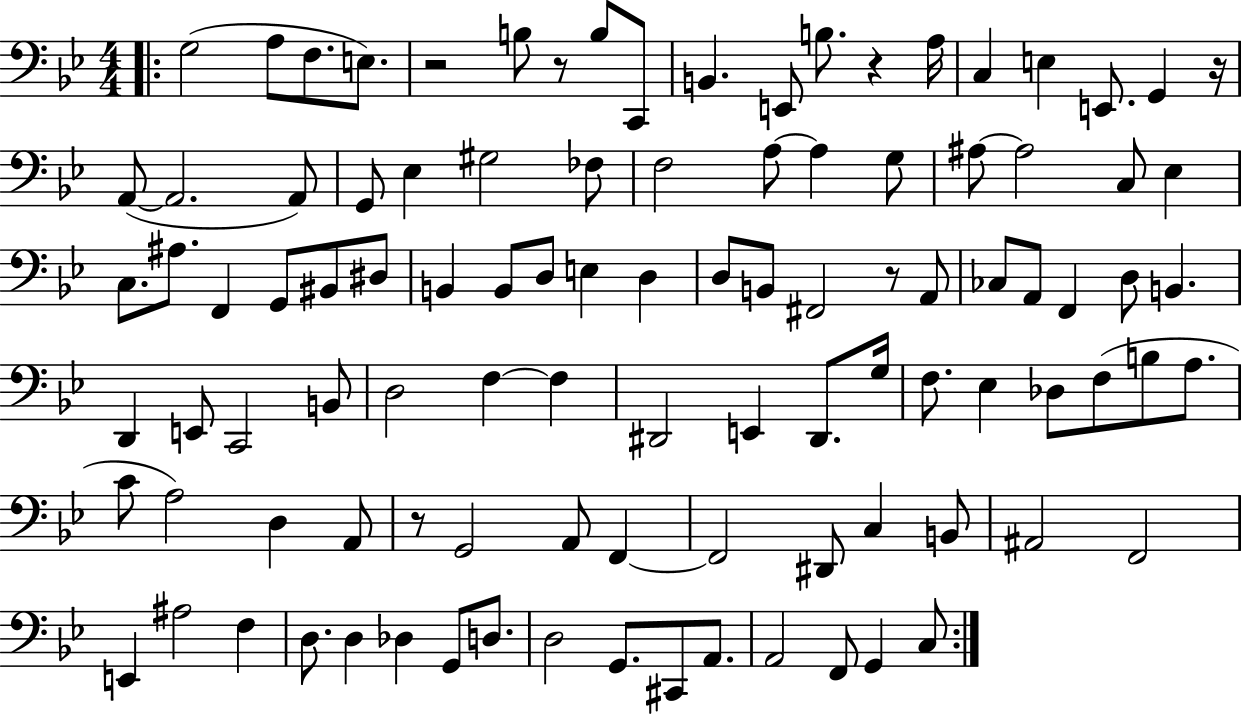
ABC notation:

X:1
T:
M:4/4
L:1/8
K:Bb clef=bass
|: (G,4 A, F,3/2 =E,3/2) | z4 =B, z =B, C,, | =B,,3 =E,, =B,3/2 z2 A,/2 | C,2 =E,2 =E,,3/2 G,,2 z/2 |
(A,,- A,,6 A,,) | G,, E,2 ^G,4 _F, | F,4 A,- A,2 G, | ^A,- ^A,4 C, E,2 |
C,3/2 ^A,3/2 F,,2 G,, ^B,, ^D, | =B,,2 =B,, D, =E,2 D,2 | D, =B,, ^F,,4 z A,, | _C, A,, F,,2 D, =B,,3 |
D,,2 =E,, C,,4 =B,, | D,4 F,2- F,2 | ^D,,4 =E,,2 ^D,,3/2 G,/2 | F,3/2 E,2 _D, (F, =B, A,3/2 |
C A,4) D,2 A,, | z G,,4 A,, F,,2- | F,,4 ^D,, C,2 =B,, | ^A,,4 F,,4 |
=E,,2 ^A,4 F,2 | D,3/2 D,2 _D,2 G,, =D,3/2 | D,4 G,,3/2 ^C,, A,,3/2 | A,,4 F,, G,,2 C, :|